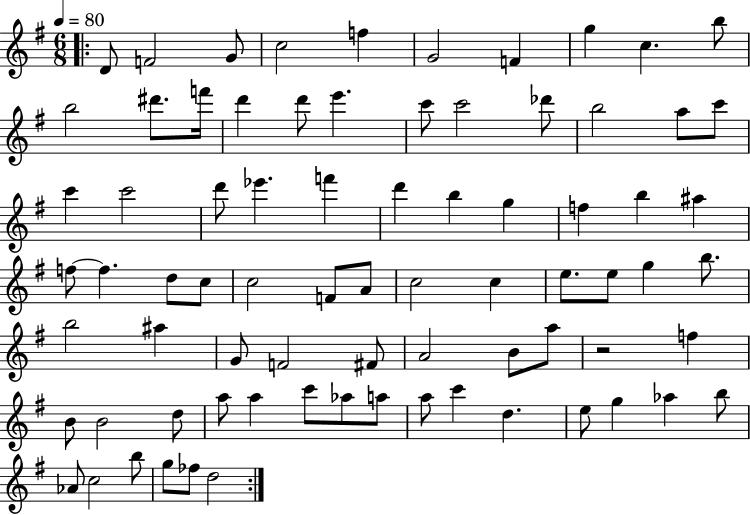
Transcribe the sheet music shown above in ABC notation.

X:1
T:
M:6/8
L:1/8
Q:1/4=80
K:G
|: D =F4 G | c4 =f2 | G4 =F2 | g2 c3 b |
b4 ^d'3/2 =f'/2 | d'2 d' e'3 | c' c'4 _d' | b4 a c' |
c'2 c'4 | d' _e'3 =f'2 | d'2 b2 g2 | =f2 b2 ^a2 |
=f- =f3 d c | c4 =F A | c4 c2 | e3/2 e g2 b3/2 |
b4 ^a2 | G =F4 ^F | A4 B a | z4 =f2 |
B B4 d | a a2 c' _a =a | a c'2 d3 | e g2 _a2 b |
_A c4 b | g _f d4 :|